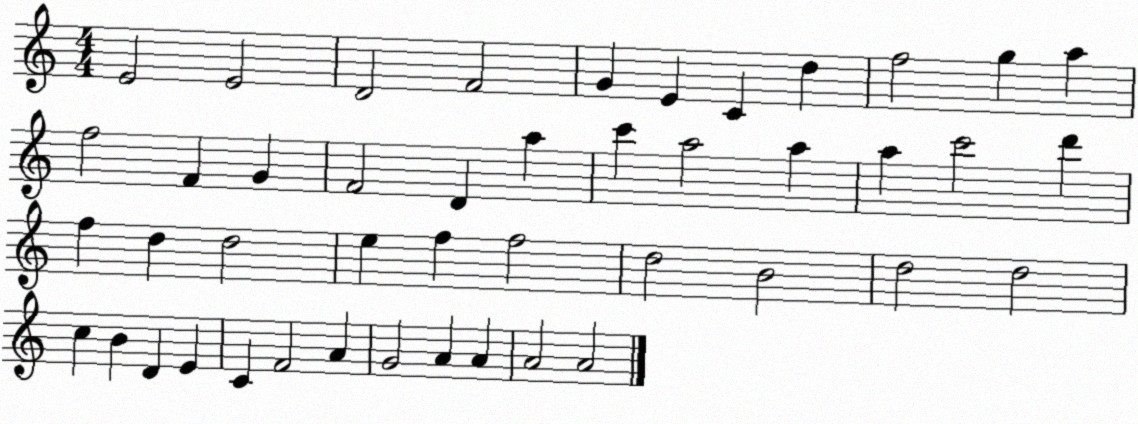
X:1
T:
M:4/4
L:1/8
K:C
E4 E4 | D4 F4 | G2 E2 C2 d2 | f4 g2 a2 |
f4 F2 G2 | F4 D2 a2 | c'2 a4 a2 | a2 c'4 d'2 |
f2 d2 d4 | e2 f2 f4 | d4 B4 | d4 d4 |
c2 B2 D2 E2 | C2 F4 A2 | G4 A2 A2 | A4 A4 |]